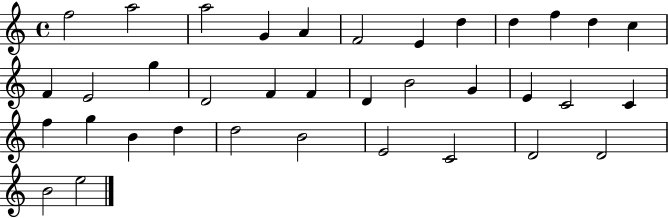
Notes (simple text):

F5/h A5/h A5/h G4/q A4/q F4/h E4/q D5/q D5/q F5/q D5/q C5/q F4/q E4/h G5/q D4/h F4/q F4/q D4/q B4/h G4/q E4/q C4/h C4/q F5/q G5/q B4/q D5/q D5/h B4/h E4/h C4/h D4/h D4/h B4/h E5/h